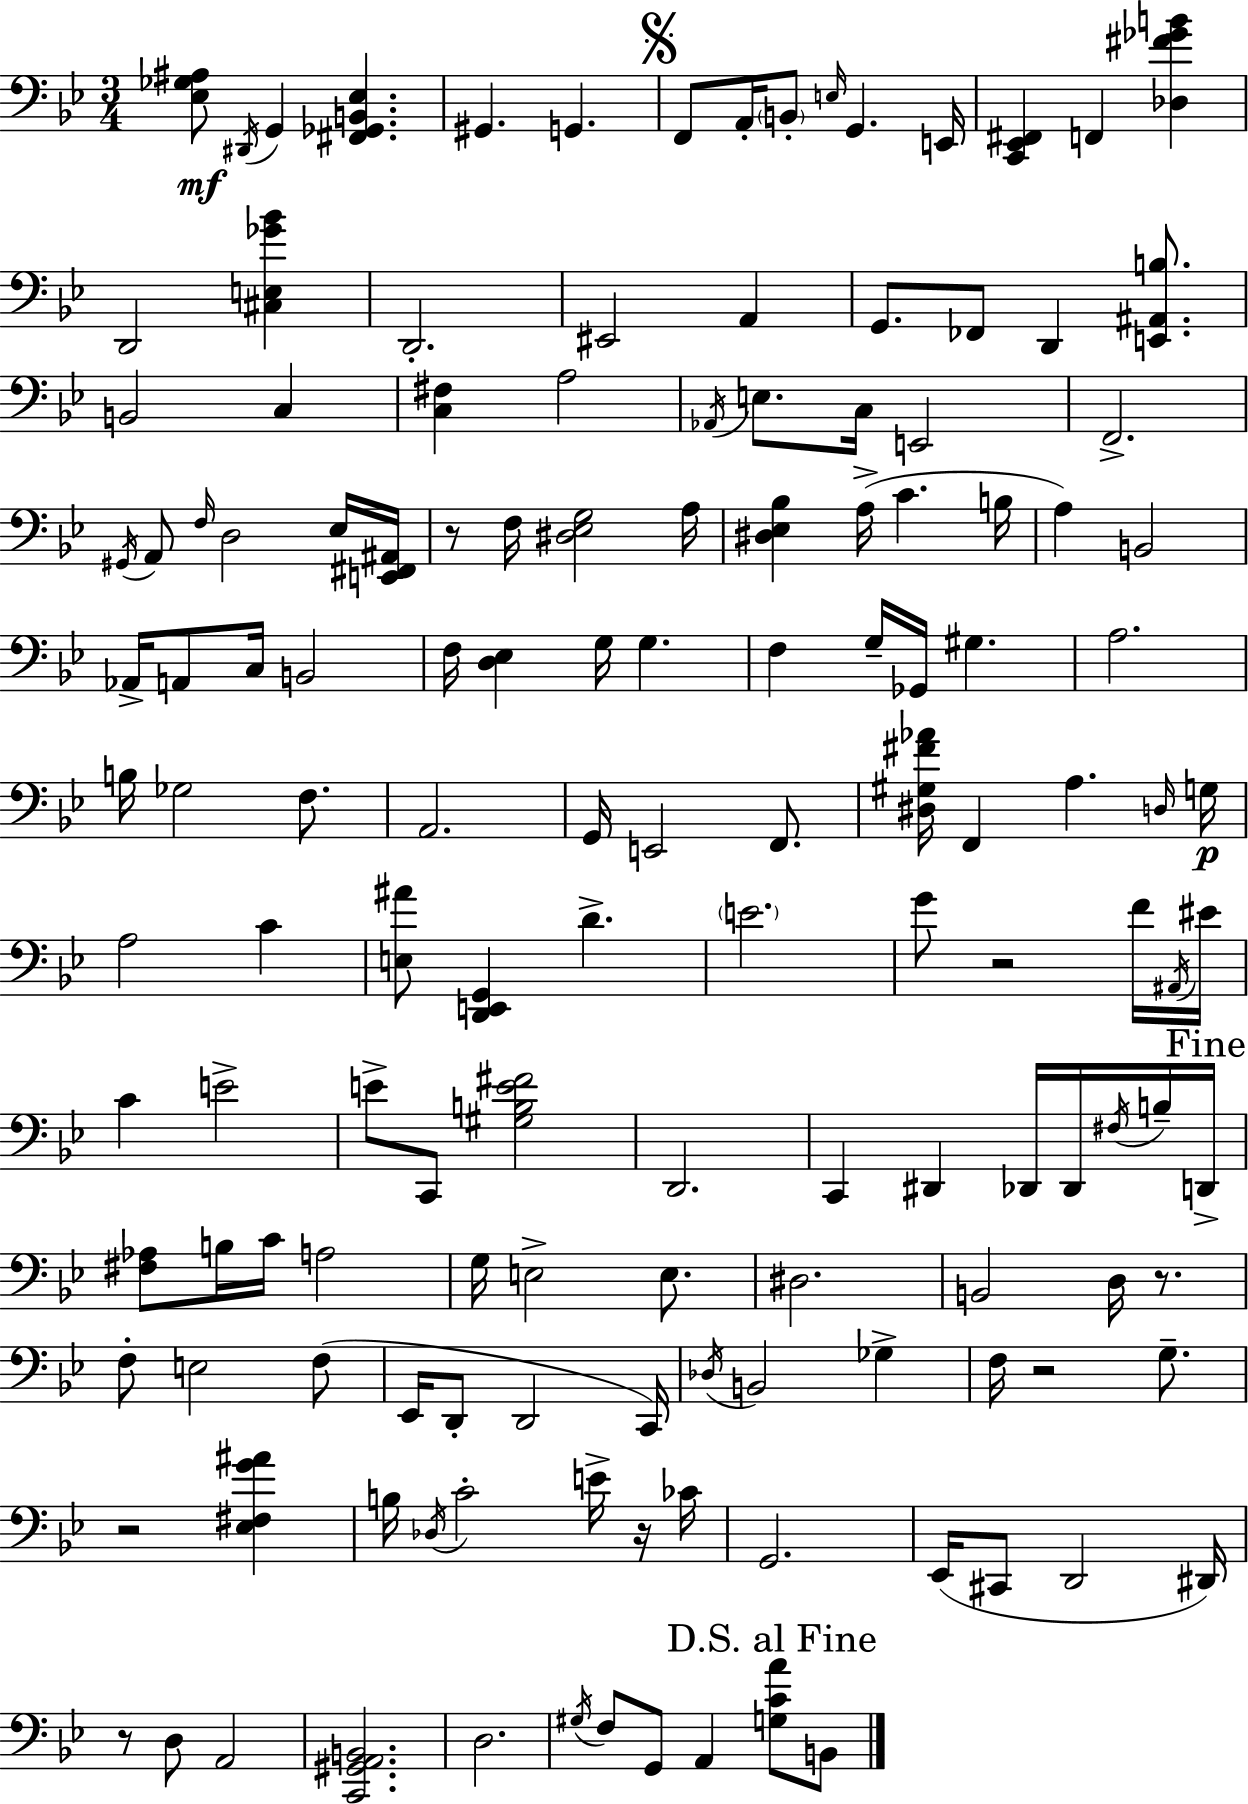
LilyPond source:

{
  \clef bass
  \numericTimeSignature
  \time 3/4
  \key g \minor
  <ees ges ais>8\mf \acciaccatura { dis,16 } g,4 <fis, ges, b, ees>4. | gis,4. g,4. | \mark \markup { \musicglyph "scripts.segno" } f,8 a,16-. \parenthesize b,8-. \grace { e16 } g,4. e,16 | <c, ees, fis,>4 f,4 <des fis' ges' b'>4 | \break d,2 <cis e ges' bes'>4 | d,2.-. | eis,2 a,4 | g,8. fes,8 d,4 <e, ais, b>8. | \break b,2 c4 | <c fis>4 a2 | \acciaccatura { aes,16 } e8. c16 e,2 | f,2.-> | \break \acciaccatura { gis,16 } a,8 \grace { f16 } d2 ees16 <e, fis, ais,>16 | r8 f16 <dis ees g>2 a16 | <dis ees bes>4 a16->( c'4. b16 | a4) b,2 | \break aes,16-> a,8 c16 b,2 | f16 <d ees>4 g16 g4. | f4 g16-- ges,16 gis4. | a2. | \break b16 ges2 f8. | a,2. | g,16 e,2 f,8. | <dis gis fis' aes'>16 f,4 a4. \grace { d16 } g16\p | \break a2 c'4 | <e ais'>8 <d, e, g,>4 d'4.-> | \parenthesize e'2. | g'8 r2 f'16 \acciaccatura { ais,16 } eis'16 | \break c'4 e'2-> | e'8-> c,8 <gis b e' fis'>2 | d,2. | c,4 dis,4 des,16 des,16 \acciaccatura { fis16 } b16-- d,16-> | \break \once \override Score.RehearsalMark.break-visibility = #begin-of-line-invisible \once \override Score.RehearsalMark.self-alignment-X = #RIGHT \mark "Fine" <fis aes>8 b16 c'16 a2 | g16 e2-> e8. | dis2. | b,2 d16 r8. | \break f8-. e2 f8( | ees,16 d,8-. d,2 c,16) | \acciaccatura { des16 } b,2 ges4-> | f16 r2 g8.-- | \break r2 <ees fis g' ais'>4 | b16 \acciaccatura { des16 } c'2-. e'16-> r16 ces'16 | g,2. | ees,16( cis,8 d,2 dis,16) | \break r8 d8 a,2 | <c, gis, a, b,>2. | d2. | \acciaccatura { gis16 } f8 g,8 a,4 <g c' a'>8 b,8 | \break \once \override Score.RehearsalMark.break-visibility = #begin-of-line-invisible \once \override Score.RehearsalMark.self-alignment-X = #RIGHT \mark "D.S. al Fine" \bar "|."
}